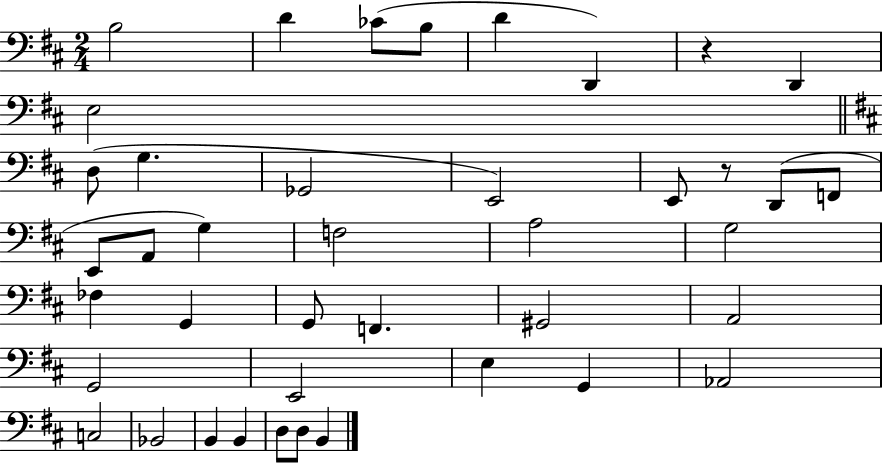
X:1
T:
M:2/4
L:1/8
K:D clef=bass
B,4 | D2 (_C B, | D2 D,,2) | z2 D,,2 |
E,4 ||
K:D clef=bass
(D, G,3 | _G,,4 | E,,4) | E,, z (D,, =F,, |
E,, A,, G,2) | =F,4 | A,4 | G,4 |
_F,2 G,,2 | G,, =F,,3 | ^G,,4 | A,,4 |
G,,4 | E,,4 | E,2 G,,2 | _A,,4 |
=C,4 | _B,,4 | B,,2 B,,2 | D, D, B,,2 |]